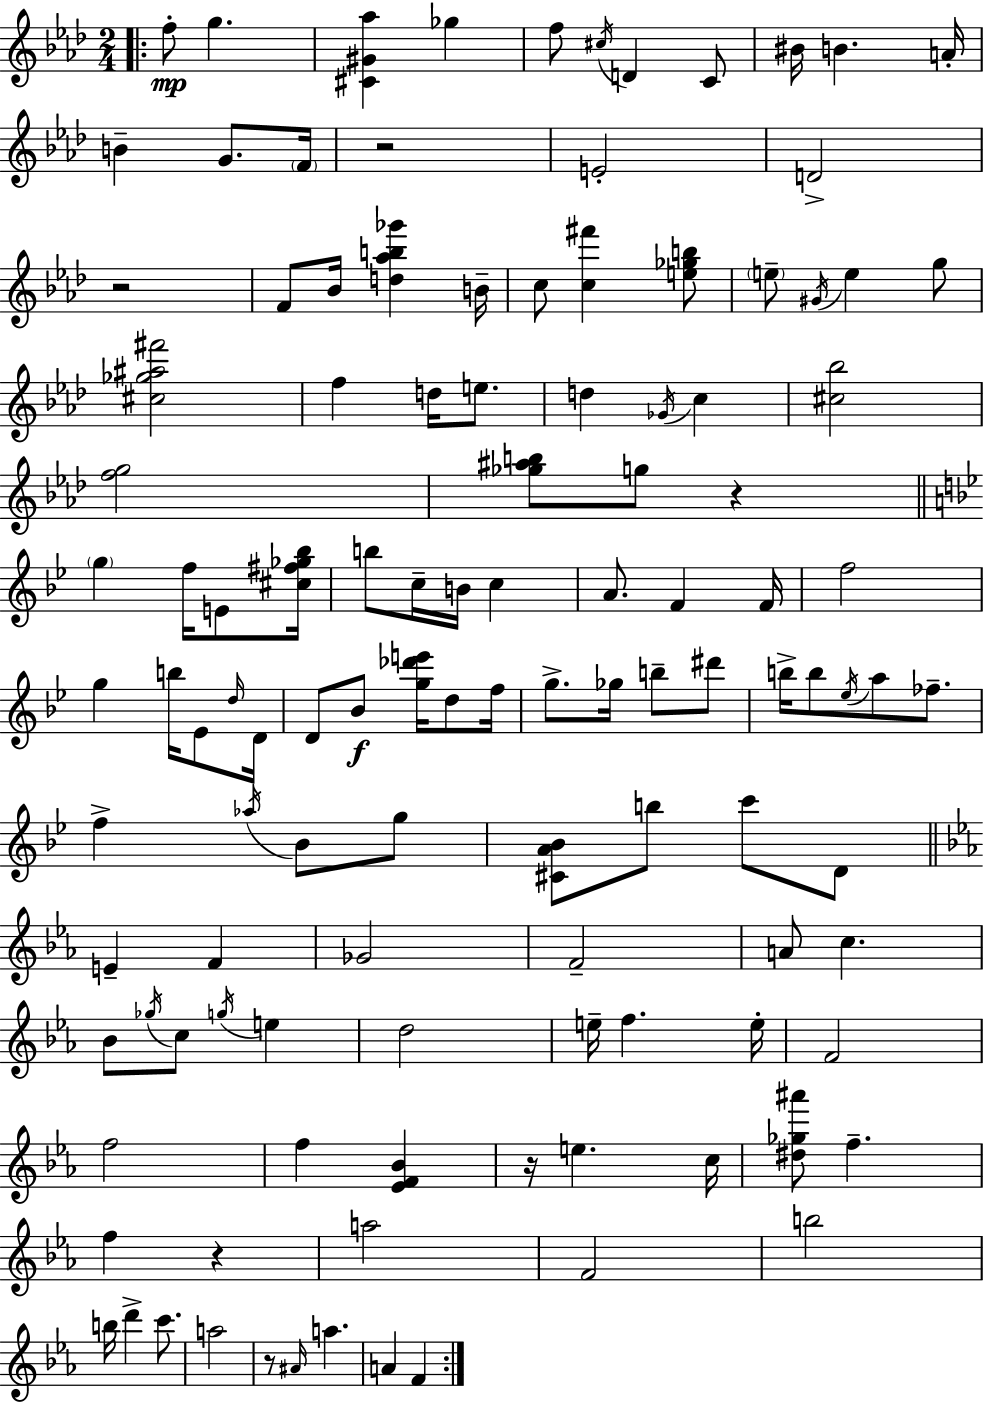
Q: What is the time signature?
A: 2/4